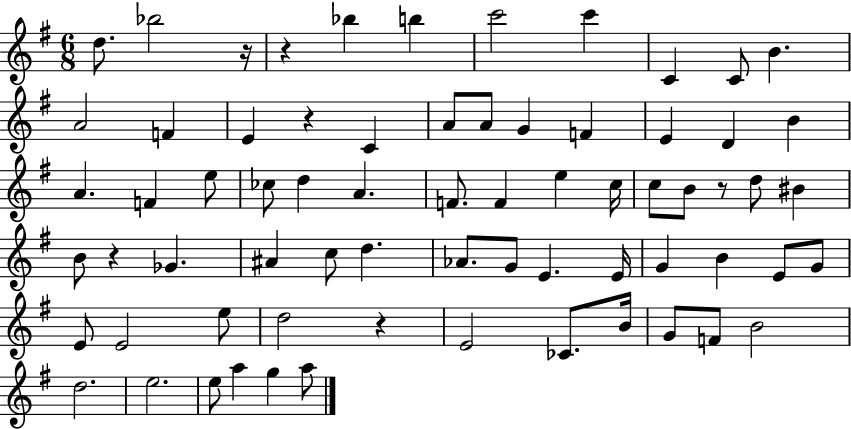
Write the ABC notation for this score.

X:1
T:
M:6/8
L:1/8
K:G
d3/2 _b4 z/2 | z2 _b2 =b2 | c'4 c'2 | C2 C B3 |
A4 =F2 | E2 z2 C2 | A A G2 =F2 | E2 D2 B2 |
A3 =F2 e | _c d2 A3 | =F3/2 =F2 e2 c/2 | c B z d ^B2 |
B z2 _G3 | ^A2 c d3 | _A3/2 G E3 E/2 | G2 B2 E G |
E E4 e | d4 z2 | E4 _C3/2 B/2 | G =F B4 |
d6 | e6 | e a2 g2 a |]